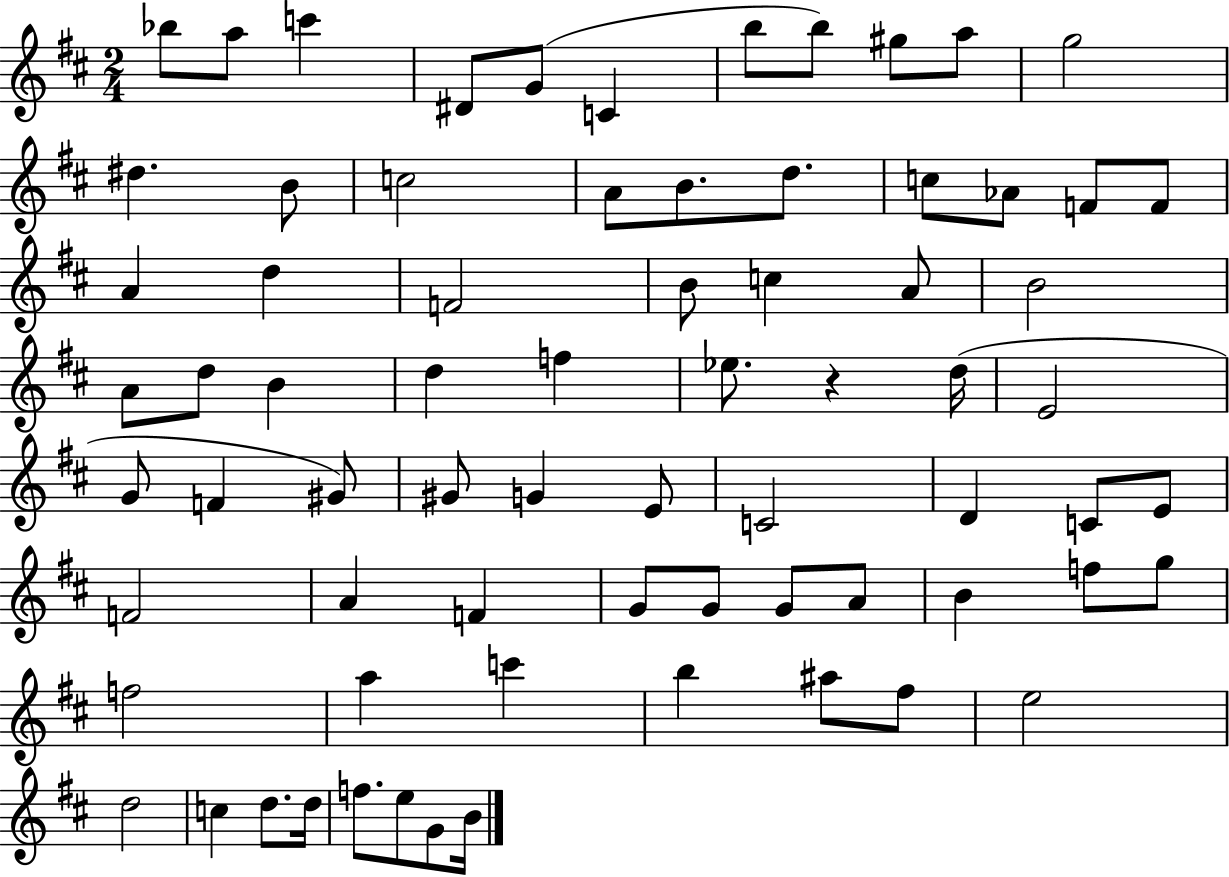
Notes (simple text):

Bb5/e A5/e C6/q D#4/e G4/e C4/q B5/e B5/e G#5/e A5/e G5/h D#5/q. B4/e C5/h A4/e B4/e. D5/e. C5/e Ab4/e F4/e F4/e A4/q D5/q F4/h B4/e C5/q A4/e B4/h A4/e D5/e B4/q D5/q F5/q Eb5/e. R/q D5/s E4/h G4/e F4/q G#4/e G#4/e G4/q E4/e C4/h D4/q C4/e E4/e F4/h A4/q F4/q G4/e G4/e G4/e A4/e B4/q F5/e G5/e F5/h A5/q C6/q B5/q A#5/e F#5/e E5/h D5/h C5/q D5/e. D5/s F5/e. E5/e G4/e B4/s